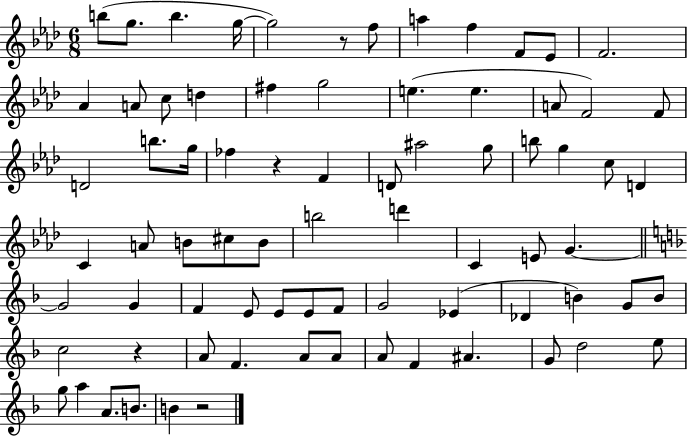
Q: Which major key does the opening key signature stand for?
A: Ab major